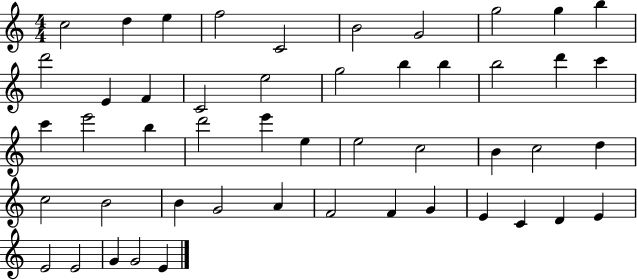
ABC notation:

X:1
T:
M:4/4
L:1/8
K:C
c4 d2 e2 | f4 C4 | B4 G4 | g4 g2 b2 |
d'4 E2 F2 | C4 e4 | g4 b2 b2 | b4 d'2 c'2 |
c'2 e'4 b2 | d'4 e'2 e2 | e4 c4 | B2 c4 d2 |
c4 B4 | B2 G4 A2 | F4 F2 G2 | E2 C2 D2 E2 |
E4 E4 | G2 G4 E2 |]